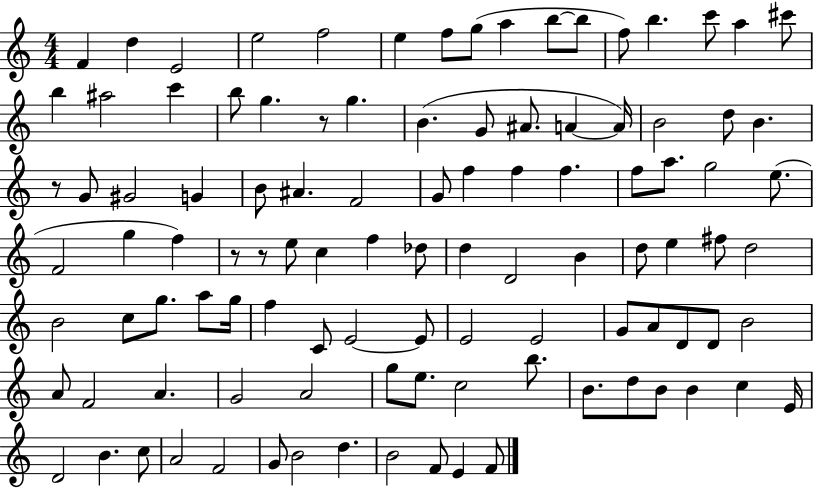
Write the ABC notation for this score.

X:1
T:
M:4/4
L:1/8
K:C
F2 d2 E4 | e4 f4 | e2 f (g a2 b- b | f) b3 c' a2 ^c' |
b2 ^a4 c'2 | b g3 z g3 | (B3 G ^A3/2 =A2- =A/2) | B4 d B3 |
z G ^G4 =G2 | B ^A3 F4 | G f2 f2 f3 | f a3/2 g4 (e3/2 |
F4 g2 f2) | z z e c2 f2 _d | d2 D4 B2 | d e2 ^f d4 |
B4 c g3/2 a g/2 | f2 C E4- E | E4 E4 | G A D D B4 |
A F4 A3 | G4 A4 | g e3/2 c4 b3/2 | B3/2 d B B2 c2 E/2 |
D4 B3 c | A4 F4 | G B4 d3 | B4 F E2 F |]